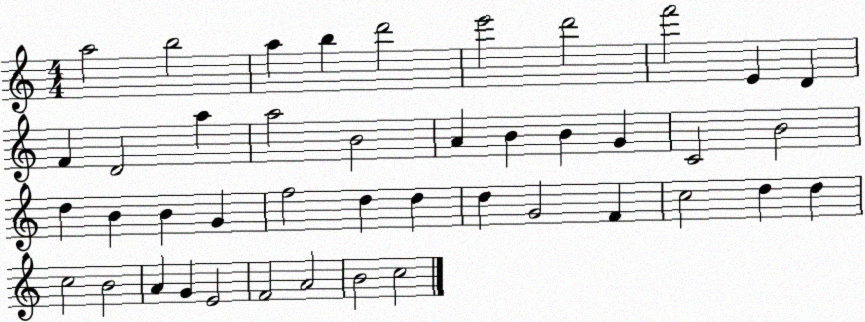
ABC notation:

X:1
T:
M:4/4
L:1/8
K:C
a4 b4 | a2 b2 d'4 | e'4 d'4 | f'4 E2 D2 |
F2 D4 a2 | a4 B4 | A2 B2 B2 G2 | C4 B4 |
d2 B2 B2 G2 | f4 d2 d2 | d2 G4 F2 | c4 d2 d2 |
c4 B4 | A2 G2 E4 | F4 A4 | B4 c4 |]